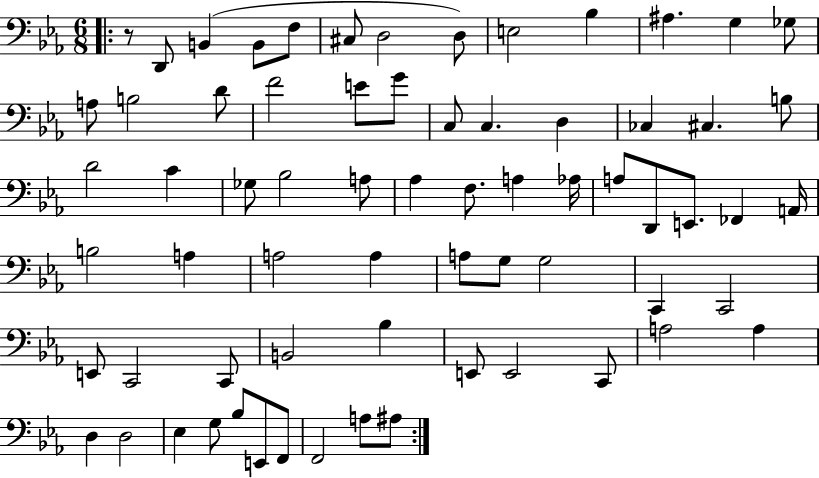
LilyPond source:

{
  \clef bass
  \numericTimeSignature
  \time 6/8
  \key ees \major
  \repeat volta 2 { \bar ".|:" r8 d,8 b,4( b,8 f8 | cis8 d2 d8) | e2 bes4 | ais4. g4 ges8 | \break a8 b2 d'8 | f'2 e'8 g'8 | c8 c4. d4 | ces4 cis4. b8 | \break d'2 c'4 | ges8 bes2 a8 | aes4 f8. a4 aes16 | a8 d,8 e,8. fes,4 a,16 | \break b2 a4 | a2 a4 | a8 g8 g2 | c,4 c,2 | \break e,8 c,2 c,8 | b,2 bes4 | e,8 e,2 c,8 | a2 a4 | \break d4 d2 | ees4 g8 bes8 e,8 f,8 | f,2 a8 ais8 | }
}